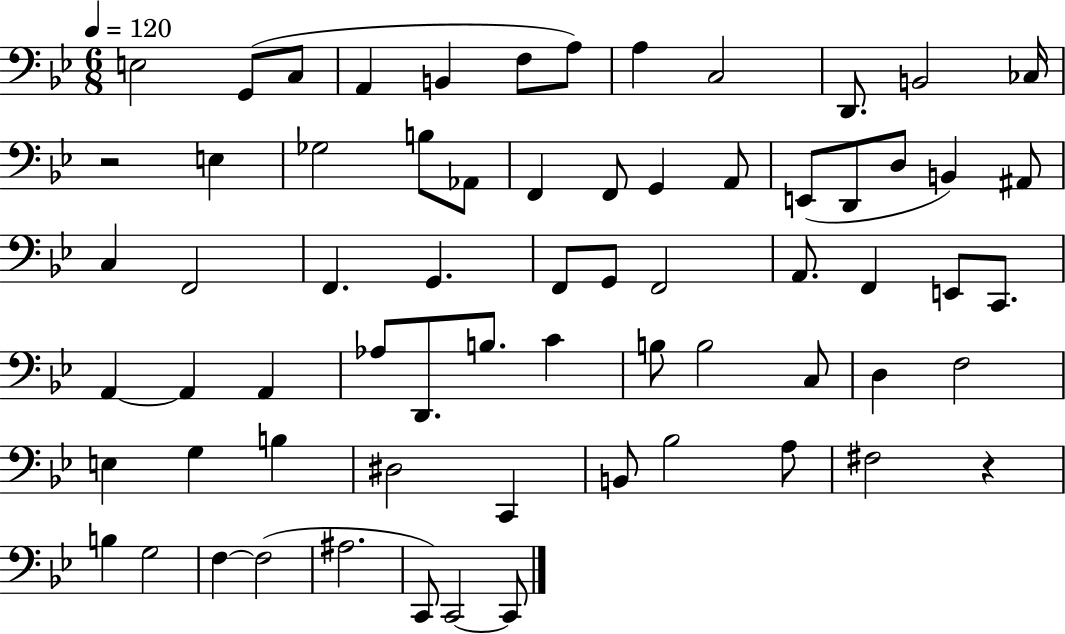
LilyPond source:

{
  \clef bass
  \numericTimeSignature
  \time 6/8
  \key bes \major
  \tempo 4 = 120
  e2 g,8( c8 | a,4 b,4 f8 a8) | a4 c2 | d,8. b,2 ces16 | \break r2 e4 | ges2 b8 aes,8 | f,4 f,8 g,4 a,8 | e,8( d,8 d8 b,4) ais,8 | \break c4 f,2 | f,4. g,4. | f,8 g,8 f,2 | a,8. f,4 e,8 c,8. | \break a,4~ a,4 a,4 | aes8 d,8. b8. c'4 | b8 b2 c8 | d4 f2 | \break e4 g4 b4 | dis2 c,4 | b,8 bes2 a8 | fis2 r4 | \break b4 g2 | f4~ f2( | ais2. | c,8) c,2~ c,8 | \break \bar "|."
}